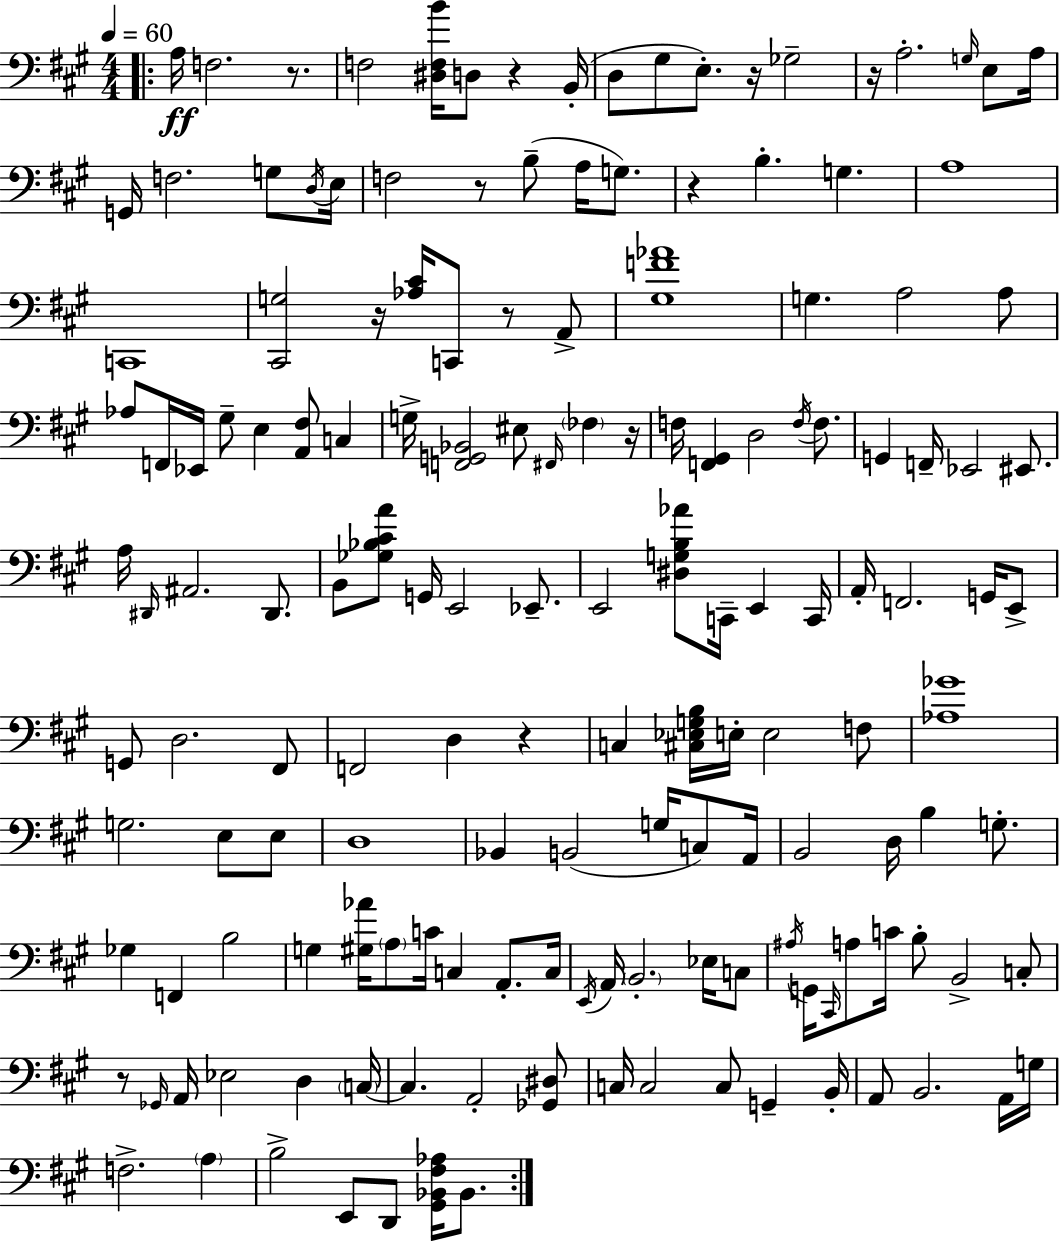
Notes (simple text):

A3/s F3/h. R/e. F3/h [D#3,F3,B4]/s D3/e R/q B2/s D3/e G#3/e E3/e. R/s Gb3/h R/s A3/h. {G3/s} E3/e A3/s G2/s F3/h. G3/e {D3/s} E3/s F3/h R/e B3/e A3/s G3/e. R/q B3/q. G3/q. A3/w C2/w [C#2,G3]/h R/s [Ab3,C#4]/s C2/e R/e A2/e [G#3,F4,Ab4]/w G3/q. A3/h A3/e Ab3/e F2/s Eb2/s G#3/e E3/q [A2,F#3]/e C3/q G3/s [F2,G2,Bb2]/h E#3/e {F#2/s} Fb3/q R/s F3/s [F2,G#2]/q D3/h {F3/s} F3/e. G2/q F2/s Eb2/h E#2/e. A3/s {D#2/s} A#2/h. D#2/e. B2/e [Gb3,Bb3,C#4,A4]/e G2/s E2/h Eb2/e. E2/h [D#3,G3,B3,Ab4]/e C2/s E2/q C2/s A2/s F2/h. G2/s E2/e G2/e D3/h. F#2/e F2/h D3/q R/q C3/q [C#3,Eb3,G3,B3]/s E3/s E3/h F3/e [Ab3,Gb4]/w G3/h. E3/e E3/e D3/w Bb2/q B2/h G3/s C3/e A2/s B2/h D3/s B3/q G3/e. Gb3/q F2/q B3/h G3/q [G#3,Ab4]/s A3/e C4/s C3/q A2/e. C3/s {E2/s} A2/s B2/h. Eb3/s C3/e {A#3/s} G2/s {C#2/s} A3/e C4/s B3/e B2/h C3/e R/e {Gb2/s} A2/s Eb3/h D3/q C3/s C3/q. A2/h [Gb2,D#3]/e C3/s C3/h C3/e G2/q B2/s A2/e B2/h. A2/s G3/s F3/h. A3/q B3/h E2/e D2/e [G#2,Bb2,F#3,Ab3]/s Bb2/e.